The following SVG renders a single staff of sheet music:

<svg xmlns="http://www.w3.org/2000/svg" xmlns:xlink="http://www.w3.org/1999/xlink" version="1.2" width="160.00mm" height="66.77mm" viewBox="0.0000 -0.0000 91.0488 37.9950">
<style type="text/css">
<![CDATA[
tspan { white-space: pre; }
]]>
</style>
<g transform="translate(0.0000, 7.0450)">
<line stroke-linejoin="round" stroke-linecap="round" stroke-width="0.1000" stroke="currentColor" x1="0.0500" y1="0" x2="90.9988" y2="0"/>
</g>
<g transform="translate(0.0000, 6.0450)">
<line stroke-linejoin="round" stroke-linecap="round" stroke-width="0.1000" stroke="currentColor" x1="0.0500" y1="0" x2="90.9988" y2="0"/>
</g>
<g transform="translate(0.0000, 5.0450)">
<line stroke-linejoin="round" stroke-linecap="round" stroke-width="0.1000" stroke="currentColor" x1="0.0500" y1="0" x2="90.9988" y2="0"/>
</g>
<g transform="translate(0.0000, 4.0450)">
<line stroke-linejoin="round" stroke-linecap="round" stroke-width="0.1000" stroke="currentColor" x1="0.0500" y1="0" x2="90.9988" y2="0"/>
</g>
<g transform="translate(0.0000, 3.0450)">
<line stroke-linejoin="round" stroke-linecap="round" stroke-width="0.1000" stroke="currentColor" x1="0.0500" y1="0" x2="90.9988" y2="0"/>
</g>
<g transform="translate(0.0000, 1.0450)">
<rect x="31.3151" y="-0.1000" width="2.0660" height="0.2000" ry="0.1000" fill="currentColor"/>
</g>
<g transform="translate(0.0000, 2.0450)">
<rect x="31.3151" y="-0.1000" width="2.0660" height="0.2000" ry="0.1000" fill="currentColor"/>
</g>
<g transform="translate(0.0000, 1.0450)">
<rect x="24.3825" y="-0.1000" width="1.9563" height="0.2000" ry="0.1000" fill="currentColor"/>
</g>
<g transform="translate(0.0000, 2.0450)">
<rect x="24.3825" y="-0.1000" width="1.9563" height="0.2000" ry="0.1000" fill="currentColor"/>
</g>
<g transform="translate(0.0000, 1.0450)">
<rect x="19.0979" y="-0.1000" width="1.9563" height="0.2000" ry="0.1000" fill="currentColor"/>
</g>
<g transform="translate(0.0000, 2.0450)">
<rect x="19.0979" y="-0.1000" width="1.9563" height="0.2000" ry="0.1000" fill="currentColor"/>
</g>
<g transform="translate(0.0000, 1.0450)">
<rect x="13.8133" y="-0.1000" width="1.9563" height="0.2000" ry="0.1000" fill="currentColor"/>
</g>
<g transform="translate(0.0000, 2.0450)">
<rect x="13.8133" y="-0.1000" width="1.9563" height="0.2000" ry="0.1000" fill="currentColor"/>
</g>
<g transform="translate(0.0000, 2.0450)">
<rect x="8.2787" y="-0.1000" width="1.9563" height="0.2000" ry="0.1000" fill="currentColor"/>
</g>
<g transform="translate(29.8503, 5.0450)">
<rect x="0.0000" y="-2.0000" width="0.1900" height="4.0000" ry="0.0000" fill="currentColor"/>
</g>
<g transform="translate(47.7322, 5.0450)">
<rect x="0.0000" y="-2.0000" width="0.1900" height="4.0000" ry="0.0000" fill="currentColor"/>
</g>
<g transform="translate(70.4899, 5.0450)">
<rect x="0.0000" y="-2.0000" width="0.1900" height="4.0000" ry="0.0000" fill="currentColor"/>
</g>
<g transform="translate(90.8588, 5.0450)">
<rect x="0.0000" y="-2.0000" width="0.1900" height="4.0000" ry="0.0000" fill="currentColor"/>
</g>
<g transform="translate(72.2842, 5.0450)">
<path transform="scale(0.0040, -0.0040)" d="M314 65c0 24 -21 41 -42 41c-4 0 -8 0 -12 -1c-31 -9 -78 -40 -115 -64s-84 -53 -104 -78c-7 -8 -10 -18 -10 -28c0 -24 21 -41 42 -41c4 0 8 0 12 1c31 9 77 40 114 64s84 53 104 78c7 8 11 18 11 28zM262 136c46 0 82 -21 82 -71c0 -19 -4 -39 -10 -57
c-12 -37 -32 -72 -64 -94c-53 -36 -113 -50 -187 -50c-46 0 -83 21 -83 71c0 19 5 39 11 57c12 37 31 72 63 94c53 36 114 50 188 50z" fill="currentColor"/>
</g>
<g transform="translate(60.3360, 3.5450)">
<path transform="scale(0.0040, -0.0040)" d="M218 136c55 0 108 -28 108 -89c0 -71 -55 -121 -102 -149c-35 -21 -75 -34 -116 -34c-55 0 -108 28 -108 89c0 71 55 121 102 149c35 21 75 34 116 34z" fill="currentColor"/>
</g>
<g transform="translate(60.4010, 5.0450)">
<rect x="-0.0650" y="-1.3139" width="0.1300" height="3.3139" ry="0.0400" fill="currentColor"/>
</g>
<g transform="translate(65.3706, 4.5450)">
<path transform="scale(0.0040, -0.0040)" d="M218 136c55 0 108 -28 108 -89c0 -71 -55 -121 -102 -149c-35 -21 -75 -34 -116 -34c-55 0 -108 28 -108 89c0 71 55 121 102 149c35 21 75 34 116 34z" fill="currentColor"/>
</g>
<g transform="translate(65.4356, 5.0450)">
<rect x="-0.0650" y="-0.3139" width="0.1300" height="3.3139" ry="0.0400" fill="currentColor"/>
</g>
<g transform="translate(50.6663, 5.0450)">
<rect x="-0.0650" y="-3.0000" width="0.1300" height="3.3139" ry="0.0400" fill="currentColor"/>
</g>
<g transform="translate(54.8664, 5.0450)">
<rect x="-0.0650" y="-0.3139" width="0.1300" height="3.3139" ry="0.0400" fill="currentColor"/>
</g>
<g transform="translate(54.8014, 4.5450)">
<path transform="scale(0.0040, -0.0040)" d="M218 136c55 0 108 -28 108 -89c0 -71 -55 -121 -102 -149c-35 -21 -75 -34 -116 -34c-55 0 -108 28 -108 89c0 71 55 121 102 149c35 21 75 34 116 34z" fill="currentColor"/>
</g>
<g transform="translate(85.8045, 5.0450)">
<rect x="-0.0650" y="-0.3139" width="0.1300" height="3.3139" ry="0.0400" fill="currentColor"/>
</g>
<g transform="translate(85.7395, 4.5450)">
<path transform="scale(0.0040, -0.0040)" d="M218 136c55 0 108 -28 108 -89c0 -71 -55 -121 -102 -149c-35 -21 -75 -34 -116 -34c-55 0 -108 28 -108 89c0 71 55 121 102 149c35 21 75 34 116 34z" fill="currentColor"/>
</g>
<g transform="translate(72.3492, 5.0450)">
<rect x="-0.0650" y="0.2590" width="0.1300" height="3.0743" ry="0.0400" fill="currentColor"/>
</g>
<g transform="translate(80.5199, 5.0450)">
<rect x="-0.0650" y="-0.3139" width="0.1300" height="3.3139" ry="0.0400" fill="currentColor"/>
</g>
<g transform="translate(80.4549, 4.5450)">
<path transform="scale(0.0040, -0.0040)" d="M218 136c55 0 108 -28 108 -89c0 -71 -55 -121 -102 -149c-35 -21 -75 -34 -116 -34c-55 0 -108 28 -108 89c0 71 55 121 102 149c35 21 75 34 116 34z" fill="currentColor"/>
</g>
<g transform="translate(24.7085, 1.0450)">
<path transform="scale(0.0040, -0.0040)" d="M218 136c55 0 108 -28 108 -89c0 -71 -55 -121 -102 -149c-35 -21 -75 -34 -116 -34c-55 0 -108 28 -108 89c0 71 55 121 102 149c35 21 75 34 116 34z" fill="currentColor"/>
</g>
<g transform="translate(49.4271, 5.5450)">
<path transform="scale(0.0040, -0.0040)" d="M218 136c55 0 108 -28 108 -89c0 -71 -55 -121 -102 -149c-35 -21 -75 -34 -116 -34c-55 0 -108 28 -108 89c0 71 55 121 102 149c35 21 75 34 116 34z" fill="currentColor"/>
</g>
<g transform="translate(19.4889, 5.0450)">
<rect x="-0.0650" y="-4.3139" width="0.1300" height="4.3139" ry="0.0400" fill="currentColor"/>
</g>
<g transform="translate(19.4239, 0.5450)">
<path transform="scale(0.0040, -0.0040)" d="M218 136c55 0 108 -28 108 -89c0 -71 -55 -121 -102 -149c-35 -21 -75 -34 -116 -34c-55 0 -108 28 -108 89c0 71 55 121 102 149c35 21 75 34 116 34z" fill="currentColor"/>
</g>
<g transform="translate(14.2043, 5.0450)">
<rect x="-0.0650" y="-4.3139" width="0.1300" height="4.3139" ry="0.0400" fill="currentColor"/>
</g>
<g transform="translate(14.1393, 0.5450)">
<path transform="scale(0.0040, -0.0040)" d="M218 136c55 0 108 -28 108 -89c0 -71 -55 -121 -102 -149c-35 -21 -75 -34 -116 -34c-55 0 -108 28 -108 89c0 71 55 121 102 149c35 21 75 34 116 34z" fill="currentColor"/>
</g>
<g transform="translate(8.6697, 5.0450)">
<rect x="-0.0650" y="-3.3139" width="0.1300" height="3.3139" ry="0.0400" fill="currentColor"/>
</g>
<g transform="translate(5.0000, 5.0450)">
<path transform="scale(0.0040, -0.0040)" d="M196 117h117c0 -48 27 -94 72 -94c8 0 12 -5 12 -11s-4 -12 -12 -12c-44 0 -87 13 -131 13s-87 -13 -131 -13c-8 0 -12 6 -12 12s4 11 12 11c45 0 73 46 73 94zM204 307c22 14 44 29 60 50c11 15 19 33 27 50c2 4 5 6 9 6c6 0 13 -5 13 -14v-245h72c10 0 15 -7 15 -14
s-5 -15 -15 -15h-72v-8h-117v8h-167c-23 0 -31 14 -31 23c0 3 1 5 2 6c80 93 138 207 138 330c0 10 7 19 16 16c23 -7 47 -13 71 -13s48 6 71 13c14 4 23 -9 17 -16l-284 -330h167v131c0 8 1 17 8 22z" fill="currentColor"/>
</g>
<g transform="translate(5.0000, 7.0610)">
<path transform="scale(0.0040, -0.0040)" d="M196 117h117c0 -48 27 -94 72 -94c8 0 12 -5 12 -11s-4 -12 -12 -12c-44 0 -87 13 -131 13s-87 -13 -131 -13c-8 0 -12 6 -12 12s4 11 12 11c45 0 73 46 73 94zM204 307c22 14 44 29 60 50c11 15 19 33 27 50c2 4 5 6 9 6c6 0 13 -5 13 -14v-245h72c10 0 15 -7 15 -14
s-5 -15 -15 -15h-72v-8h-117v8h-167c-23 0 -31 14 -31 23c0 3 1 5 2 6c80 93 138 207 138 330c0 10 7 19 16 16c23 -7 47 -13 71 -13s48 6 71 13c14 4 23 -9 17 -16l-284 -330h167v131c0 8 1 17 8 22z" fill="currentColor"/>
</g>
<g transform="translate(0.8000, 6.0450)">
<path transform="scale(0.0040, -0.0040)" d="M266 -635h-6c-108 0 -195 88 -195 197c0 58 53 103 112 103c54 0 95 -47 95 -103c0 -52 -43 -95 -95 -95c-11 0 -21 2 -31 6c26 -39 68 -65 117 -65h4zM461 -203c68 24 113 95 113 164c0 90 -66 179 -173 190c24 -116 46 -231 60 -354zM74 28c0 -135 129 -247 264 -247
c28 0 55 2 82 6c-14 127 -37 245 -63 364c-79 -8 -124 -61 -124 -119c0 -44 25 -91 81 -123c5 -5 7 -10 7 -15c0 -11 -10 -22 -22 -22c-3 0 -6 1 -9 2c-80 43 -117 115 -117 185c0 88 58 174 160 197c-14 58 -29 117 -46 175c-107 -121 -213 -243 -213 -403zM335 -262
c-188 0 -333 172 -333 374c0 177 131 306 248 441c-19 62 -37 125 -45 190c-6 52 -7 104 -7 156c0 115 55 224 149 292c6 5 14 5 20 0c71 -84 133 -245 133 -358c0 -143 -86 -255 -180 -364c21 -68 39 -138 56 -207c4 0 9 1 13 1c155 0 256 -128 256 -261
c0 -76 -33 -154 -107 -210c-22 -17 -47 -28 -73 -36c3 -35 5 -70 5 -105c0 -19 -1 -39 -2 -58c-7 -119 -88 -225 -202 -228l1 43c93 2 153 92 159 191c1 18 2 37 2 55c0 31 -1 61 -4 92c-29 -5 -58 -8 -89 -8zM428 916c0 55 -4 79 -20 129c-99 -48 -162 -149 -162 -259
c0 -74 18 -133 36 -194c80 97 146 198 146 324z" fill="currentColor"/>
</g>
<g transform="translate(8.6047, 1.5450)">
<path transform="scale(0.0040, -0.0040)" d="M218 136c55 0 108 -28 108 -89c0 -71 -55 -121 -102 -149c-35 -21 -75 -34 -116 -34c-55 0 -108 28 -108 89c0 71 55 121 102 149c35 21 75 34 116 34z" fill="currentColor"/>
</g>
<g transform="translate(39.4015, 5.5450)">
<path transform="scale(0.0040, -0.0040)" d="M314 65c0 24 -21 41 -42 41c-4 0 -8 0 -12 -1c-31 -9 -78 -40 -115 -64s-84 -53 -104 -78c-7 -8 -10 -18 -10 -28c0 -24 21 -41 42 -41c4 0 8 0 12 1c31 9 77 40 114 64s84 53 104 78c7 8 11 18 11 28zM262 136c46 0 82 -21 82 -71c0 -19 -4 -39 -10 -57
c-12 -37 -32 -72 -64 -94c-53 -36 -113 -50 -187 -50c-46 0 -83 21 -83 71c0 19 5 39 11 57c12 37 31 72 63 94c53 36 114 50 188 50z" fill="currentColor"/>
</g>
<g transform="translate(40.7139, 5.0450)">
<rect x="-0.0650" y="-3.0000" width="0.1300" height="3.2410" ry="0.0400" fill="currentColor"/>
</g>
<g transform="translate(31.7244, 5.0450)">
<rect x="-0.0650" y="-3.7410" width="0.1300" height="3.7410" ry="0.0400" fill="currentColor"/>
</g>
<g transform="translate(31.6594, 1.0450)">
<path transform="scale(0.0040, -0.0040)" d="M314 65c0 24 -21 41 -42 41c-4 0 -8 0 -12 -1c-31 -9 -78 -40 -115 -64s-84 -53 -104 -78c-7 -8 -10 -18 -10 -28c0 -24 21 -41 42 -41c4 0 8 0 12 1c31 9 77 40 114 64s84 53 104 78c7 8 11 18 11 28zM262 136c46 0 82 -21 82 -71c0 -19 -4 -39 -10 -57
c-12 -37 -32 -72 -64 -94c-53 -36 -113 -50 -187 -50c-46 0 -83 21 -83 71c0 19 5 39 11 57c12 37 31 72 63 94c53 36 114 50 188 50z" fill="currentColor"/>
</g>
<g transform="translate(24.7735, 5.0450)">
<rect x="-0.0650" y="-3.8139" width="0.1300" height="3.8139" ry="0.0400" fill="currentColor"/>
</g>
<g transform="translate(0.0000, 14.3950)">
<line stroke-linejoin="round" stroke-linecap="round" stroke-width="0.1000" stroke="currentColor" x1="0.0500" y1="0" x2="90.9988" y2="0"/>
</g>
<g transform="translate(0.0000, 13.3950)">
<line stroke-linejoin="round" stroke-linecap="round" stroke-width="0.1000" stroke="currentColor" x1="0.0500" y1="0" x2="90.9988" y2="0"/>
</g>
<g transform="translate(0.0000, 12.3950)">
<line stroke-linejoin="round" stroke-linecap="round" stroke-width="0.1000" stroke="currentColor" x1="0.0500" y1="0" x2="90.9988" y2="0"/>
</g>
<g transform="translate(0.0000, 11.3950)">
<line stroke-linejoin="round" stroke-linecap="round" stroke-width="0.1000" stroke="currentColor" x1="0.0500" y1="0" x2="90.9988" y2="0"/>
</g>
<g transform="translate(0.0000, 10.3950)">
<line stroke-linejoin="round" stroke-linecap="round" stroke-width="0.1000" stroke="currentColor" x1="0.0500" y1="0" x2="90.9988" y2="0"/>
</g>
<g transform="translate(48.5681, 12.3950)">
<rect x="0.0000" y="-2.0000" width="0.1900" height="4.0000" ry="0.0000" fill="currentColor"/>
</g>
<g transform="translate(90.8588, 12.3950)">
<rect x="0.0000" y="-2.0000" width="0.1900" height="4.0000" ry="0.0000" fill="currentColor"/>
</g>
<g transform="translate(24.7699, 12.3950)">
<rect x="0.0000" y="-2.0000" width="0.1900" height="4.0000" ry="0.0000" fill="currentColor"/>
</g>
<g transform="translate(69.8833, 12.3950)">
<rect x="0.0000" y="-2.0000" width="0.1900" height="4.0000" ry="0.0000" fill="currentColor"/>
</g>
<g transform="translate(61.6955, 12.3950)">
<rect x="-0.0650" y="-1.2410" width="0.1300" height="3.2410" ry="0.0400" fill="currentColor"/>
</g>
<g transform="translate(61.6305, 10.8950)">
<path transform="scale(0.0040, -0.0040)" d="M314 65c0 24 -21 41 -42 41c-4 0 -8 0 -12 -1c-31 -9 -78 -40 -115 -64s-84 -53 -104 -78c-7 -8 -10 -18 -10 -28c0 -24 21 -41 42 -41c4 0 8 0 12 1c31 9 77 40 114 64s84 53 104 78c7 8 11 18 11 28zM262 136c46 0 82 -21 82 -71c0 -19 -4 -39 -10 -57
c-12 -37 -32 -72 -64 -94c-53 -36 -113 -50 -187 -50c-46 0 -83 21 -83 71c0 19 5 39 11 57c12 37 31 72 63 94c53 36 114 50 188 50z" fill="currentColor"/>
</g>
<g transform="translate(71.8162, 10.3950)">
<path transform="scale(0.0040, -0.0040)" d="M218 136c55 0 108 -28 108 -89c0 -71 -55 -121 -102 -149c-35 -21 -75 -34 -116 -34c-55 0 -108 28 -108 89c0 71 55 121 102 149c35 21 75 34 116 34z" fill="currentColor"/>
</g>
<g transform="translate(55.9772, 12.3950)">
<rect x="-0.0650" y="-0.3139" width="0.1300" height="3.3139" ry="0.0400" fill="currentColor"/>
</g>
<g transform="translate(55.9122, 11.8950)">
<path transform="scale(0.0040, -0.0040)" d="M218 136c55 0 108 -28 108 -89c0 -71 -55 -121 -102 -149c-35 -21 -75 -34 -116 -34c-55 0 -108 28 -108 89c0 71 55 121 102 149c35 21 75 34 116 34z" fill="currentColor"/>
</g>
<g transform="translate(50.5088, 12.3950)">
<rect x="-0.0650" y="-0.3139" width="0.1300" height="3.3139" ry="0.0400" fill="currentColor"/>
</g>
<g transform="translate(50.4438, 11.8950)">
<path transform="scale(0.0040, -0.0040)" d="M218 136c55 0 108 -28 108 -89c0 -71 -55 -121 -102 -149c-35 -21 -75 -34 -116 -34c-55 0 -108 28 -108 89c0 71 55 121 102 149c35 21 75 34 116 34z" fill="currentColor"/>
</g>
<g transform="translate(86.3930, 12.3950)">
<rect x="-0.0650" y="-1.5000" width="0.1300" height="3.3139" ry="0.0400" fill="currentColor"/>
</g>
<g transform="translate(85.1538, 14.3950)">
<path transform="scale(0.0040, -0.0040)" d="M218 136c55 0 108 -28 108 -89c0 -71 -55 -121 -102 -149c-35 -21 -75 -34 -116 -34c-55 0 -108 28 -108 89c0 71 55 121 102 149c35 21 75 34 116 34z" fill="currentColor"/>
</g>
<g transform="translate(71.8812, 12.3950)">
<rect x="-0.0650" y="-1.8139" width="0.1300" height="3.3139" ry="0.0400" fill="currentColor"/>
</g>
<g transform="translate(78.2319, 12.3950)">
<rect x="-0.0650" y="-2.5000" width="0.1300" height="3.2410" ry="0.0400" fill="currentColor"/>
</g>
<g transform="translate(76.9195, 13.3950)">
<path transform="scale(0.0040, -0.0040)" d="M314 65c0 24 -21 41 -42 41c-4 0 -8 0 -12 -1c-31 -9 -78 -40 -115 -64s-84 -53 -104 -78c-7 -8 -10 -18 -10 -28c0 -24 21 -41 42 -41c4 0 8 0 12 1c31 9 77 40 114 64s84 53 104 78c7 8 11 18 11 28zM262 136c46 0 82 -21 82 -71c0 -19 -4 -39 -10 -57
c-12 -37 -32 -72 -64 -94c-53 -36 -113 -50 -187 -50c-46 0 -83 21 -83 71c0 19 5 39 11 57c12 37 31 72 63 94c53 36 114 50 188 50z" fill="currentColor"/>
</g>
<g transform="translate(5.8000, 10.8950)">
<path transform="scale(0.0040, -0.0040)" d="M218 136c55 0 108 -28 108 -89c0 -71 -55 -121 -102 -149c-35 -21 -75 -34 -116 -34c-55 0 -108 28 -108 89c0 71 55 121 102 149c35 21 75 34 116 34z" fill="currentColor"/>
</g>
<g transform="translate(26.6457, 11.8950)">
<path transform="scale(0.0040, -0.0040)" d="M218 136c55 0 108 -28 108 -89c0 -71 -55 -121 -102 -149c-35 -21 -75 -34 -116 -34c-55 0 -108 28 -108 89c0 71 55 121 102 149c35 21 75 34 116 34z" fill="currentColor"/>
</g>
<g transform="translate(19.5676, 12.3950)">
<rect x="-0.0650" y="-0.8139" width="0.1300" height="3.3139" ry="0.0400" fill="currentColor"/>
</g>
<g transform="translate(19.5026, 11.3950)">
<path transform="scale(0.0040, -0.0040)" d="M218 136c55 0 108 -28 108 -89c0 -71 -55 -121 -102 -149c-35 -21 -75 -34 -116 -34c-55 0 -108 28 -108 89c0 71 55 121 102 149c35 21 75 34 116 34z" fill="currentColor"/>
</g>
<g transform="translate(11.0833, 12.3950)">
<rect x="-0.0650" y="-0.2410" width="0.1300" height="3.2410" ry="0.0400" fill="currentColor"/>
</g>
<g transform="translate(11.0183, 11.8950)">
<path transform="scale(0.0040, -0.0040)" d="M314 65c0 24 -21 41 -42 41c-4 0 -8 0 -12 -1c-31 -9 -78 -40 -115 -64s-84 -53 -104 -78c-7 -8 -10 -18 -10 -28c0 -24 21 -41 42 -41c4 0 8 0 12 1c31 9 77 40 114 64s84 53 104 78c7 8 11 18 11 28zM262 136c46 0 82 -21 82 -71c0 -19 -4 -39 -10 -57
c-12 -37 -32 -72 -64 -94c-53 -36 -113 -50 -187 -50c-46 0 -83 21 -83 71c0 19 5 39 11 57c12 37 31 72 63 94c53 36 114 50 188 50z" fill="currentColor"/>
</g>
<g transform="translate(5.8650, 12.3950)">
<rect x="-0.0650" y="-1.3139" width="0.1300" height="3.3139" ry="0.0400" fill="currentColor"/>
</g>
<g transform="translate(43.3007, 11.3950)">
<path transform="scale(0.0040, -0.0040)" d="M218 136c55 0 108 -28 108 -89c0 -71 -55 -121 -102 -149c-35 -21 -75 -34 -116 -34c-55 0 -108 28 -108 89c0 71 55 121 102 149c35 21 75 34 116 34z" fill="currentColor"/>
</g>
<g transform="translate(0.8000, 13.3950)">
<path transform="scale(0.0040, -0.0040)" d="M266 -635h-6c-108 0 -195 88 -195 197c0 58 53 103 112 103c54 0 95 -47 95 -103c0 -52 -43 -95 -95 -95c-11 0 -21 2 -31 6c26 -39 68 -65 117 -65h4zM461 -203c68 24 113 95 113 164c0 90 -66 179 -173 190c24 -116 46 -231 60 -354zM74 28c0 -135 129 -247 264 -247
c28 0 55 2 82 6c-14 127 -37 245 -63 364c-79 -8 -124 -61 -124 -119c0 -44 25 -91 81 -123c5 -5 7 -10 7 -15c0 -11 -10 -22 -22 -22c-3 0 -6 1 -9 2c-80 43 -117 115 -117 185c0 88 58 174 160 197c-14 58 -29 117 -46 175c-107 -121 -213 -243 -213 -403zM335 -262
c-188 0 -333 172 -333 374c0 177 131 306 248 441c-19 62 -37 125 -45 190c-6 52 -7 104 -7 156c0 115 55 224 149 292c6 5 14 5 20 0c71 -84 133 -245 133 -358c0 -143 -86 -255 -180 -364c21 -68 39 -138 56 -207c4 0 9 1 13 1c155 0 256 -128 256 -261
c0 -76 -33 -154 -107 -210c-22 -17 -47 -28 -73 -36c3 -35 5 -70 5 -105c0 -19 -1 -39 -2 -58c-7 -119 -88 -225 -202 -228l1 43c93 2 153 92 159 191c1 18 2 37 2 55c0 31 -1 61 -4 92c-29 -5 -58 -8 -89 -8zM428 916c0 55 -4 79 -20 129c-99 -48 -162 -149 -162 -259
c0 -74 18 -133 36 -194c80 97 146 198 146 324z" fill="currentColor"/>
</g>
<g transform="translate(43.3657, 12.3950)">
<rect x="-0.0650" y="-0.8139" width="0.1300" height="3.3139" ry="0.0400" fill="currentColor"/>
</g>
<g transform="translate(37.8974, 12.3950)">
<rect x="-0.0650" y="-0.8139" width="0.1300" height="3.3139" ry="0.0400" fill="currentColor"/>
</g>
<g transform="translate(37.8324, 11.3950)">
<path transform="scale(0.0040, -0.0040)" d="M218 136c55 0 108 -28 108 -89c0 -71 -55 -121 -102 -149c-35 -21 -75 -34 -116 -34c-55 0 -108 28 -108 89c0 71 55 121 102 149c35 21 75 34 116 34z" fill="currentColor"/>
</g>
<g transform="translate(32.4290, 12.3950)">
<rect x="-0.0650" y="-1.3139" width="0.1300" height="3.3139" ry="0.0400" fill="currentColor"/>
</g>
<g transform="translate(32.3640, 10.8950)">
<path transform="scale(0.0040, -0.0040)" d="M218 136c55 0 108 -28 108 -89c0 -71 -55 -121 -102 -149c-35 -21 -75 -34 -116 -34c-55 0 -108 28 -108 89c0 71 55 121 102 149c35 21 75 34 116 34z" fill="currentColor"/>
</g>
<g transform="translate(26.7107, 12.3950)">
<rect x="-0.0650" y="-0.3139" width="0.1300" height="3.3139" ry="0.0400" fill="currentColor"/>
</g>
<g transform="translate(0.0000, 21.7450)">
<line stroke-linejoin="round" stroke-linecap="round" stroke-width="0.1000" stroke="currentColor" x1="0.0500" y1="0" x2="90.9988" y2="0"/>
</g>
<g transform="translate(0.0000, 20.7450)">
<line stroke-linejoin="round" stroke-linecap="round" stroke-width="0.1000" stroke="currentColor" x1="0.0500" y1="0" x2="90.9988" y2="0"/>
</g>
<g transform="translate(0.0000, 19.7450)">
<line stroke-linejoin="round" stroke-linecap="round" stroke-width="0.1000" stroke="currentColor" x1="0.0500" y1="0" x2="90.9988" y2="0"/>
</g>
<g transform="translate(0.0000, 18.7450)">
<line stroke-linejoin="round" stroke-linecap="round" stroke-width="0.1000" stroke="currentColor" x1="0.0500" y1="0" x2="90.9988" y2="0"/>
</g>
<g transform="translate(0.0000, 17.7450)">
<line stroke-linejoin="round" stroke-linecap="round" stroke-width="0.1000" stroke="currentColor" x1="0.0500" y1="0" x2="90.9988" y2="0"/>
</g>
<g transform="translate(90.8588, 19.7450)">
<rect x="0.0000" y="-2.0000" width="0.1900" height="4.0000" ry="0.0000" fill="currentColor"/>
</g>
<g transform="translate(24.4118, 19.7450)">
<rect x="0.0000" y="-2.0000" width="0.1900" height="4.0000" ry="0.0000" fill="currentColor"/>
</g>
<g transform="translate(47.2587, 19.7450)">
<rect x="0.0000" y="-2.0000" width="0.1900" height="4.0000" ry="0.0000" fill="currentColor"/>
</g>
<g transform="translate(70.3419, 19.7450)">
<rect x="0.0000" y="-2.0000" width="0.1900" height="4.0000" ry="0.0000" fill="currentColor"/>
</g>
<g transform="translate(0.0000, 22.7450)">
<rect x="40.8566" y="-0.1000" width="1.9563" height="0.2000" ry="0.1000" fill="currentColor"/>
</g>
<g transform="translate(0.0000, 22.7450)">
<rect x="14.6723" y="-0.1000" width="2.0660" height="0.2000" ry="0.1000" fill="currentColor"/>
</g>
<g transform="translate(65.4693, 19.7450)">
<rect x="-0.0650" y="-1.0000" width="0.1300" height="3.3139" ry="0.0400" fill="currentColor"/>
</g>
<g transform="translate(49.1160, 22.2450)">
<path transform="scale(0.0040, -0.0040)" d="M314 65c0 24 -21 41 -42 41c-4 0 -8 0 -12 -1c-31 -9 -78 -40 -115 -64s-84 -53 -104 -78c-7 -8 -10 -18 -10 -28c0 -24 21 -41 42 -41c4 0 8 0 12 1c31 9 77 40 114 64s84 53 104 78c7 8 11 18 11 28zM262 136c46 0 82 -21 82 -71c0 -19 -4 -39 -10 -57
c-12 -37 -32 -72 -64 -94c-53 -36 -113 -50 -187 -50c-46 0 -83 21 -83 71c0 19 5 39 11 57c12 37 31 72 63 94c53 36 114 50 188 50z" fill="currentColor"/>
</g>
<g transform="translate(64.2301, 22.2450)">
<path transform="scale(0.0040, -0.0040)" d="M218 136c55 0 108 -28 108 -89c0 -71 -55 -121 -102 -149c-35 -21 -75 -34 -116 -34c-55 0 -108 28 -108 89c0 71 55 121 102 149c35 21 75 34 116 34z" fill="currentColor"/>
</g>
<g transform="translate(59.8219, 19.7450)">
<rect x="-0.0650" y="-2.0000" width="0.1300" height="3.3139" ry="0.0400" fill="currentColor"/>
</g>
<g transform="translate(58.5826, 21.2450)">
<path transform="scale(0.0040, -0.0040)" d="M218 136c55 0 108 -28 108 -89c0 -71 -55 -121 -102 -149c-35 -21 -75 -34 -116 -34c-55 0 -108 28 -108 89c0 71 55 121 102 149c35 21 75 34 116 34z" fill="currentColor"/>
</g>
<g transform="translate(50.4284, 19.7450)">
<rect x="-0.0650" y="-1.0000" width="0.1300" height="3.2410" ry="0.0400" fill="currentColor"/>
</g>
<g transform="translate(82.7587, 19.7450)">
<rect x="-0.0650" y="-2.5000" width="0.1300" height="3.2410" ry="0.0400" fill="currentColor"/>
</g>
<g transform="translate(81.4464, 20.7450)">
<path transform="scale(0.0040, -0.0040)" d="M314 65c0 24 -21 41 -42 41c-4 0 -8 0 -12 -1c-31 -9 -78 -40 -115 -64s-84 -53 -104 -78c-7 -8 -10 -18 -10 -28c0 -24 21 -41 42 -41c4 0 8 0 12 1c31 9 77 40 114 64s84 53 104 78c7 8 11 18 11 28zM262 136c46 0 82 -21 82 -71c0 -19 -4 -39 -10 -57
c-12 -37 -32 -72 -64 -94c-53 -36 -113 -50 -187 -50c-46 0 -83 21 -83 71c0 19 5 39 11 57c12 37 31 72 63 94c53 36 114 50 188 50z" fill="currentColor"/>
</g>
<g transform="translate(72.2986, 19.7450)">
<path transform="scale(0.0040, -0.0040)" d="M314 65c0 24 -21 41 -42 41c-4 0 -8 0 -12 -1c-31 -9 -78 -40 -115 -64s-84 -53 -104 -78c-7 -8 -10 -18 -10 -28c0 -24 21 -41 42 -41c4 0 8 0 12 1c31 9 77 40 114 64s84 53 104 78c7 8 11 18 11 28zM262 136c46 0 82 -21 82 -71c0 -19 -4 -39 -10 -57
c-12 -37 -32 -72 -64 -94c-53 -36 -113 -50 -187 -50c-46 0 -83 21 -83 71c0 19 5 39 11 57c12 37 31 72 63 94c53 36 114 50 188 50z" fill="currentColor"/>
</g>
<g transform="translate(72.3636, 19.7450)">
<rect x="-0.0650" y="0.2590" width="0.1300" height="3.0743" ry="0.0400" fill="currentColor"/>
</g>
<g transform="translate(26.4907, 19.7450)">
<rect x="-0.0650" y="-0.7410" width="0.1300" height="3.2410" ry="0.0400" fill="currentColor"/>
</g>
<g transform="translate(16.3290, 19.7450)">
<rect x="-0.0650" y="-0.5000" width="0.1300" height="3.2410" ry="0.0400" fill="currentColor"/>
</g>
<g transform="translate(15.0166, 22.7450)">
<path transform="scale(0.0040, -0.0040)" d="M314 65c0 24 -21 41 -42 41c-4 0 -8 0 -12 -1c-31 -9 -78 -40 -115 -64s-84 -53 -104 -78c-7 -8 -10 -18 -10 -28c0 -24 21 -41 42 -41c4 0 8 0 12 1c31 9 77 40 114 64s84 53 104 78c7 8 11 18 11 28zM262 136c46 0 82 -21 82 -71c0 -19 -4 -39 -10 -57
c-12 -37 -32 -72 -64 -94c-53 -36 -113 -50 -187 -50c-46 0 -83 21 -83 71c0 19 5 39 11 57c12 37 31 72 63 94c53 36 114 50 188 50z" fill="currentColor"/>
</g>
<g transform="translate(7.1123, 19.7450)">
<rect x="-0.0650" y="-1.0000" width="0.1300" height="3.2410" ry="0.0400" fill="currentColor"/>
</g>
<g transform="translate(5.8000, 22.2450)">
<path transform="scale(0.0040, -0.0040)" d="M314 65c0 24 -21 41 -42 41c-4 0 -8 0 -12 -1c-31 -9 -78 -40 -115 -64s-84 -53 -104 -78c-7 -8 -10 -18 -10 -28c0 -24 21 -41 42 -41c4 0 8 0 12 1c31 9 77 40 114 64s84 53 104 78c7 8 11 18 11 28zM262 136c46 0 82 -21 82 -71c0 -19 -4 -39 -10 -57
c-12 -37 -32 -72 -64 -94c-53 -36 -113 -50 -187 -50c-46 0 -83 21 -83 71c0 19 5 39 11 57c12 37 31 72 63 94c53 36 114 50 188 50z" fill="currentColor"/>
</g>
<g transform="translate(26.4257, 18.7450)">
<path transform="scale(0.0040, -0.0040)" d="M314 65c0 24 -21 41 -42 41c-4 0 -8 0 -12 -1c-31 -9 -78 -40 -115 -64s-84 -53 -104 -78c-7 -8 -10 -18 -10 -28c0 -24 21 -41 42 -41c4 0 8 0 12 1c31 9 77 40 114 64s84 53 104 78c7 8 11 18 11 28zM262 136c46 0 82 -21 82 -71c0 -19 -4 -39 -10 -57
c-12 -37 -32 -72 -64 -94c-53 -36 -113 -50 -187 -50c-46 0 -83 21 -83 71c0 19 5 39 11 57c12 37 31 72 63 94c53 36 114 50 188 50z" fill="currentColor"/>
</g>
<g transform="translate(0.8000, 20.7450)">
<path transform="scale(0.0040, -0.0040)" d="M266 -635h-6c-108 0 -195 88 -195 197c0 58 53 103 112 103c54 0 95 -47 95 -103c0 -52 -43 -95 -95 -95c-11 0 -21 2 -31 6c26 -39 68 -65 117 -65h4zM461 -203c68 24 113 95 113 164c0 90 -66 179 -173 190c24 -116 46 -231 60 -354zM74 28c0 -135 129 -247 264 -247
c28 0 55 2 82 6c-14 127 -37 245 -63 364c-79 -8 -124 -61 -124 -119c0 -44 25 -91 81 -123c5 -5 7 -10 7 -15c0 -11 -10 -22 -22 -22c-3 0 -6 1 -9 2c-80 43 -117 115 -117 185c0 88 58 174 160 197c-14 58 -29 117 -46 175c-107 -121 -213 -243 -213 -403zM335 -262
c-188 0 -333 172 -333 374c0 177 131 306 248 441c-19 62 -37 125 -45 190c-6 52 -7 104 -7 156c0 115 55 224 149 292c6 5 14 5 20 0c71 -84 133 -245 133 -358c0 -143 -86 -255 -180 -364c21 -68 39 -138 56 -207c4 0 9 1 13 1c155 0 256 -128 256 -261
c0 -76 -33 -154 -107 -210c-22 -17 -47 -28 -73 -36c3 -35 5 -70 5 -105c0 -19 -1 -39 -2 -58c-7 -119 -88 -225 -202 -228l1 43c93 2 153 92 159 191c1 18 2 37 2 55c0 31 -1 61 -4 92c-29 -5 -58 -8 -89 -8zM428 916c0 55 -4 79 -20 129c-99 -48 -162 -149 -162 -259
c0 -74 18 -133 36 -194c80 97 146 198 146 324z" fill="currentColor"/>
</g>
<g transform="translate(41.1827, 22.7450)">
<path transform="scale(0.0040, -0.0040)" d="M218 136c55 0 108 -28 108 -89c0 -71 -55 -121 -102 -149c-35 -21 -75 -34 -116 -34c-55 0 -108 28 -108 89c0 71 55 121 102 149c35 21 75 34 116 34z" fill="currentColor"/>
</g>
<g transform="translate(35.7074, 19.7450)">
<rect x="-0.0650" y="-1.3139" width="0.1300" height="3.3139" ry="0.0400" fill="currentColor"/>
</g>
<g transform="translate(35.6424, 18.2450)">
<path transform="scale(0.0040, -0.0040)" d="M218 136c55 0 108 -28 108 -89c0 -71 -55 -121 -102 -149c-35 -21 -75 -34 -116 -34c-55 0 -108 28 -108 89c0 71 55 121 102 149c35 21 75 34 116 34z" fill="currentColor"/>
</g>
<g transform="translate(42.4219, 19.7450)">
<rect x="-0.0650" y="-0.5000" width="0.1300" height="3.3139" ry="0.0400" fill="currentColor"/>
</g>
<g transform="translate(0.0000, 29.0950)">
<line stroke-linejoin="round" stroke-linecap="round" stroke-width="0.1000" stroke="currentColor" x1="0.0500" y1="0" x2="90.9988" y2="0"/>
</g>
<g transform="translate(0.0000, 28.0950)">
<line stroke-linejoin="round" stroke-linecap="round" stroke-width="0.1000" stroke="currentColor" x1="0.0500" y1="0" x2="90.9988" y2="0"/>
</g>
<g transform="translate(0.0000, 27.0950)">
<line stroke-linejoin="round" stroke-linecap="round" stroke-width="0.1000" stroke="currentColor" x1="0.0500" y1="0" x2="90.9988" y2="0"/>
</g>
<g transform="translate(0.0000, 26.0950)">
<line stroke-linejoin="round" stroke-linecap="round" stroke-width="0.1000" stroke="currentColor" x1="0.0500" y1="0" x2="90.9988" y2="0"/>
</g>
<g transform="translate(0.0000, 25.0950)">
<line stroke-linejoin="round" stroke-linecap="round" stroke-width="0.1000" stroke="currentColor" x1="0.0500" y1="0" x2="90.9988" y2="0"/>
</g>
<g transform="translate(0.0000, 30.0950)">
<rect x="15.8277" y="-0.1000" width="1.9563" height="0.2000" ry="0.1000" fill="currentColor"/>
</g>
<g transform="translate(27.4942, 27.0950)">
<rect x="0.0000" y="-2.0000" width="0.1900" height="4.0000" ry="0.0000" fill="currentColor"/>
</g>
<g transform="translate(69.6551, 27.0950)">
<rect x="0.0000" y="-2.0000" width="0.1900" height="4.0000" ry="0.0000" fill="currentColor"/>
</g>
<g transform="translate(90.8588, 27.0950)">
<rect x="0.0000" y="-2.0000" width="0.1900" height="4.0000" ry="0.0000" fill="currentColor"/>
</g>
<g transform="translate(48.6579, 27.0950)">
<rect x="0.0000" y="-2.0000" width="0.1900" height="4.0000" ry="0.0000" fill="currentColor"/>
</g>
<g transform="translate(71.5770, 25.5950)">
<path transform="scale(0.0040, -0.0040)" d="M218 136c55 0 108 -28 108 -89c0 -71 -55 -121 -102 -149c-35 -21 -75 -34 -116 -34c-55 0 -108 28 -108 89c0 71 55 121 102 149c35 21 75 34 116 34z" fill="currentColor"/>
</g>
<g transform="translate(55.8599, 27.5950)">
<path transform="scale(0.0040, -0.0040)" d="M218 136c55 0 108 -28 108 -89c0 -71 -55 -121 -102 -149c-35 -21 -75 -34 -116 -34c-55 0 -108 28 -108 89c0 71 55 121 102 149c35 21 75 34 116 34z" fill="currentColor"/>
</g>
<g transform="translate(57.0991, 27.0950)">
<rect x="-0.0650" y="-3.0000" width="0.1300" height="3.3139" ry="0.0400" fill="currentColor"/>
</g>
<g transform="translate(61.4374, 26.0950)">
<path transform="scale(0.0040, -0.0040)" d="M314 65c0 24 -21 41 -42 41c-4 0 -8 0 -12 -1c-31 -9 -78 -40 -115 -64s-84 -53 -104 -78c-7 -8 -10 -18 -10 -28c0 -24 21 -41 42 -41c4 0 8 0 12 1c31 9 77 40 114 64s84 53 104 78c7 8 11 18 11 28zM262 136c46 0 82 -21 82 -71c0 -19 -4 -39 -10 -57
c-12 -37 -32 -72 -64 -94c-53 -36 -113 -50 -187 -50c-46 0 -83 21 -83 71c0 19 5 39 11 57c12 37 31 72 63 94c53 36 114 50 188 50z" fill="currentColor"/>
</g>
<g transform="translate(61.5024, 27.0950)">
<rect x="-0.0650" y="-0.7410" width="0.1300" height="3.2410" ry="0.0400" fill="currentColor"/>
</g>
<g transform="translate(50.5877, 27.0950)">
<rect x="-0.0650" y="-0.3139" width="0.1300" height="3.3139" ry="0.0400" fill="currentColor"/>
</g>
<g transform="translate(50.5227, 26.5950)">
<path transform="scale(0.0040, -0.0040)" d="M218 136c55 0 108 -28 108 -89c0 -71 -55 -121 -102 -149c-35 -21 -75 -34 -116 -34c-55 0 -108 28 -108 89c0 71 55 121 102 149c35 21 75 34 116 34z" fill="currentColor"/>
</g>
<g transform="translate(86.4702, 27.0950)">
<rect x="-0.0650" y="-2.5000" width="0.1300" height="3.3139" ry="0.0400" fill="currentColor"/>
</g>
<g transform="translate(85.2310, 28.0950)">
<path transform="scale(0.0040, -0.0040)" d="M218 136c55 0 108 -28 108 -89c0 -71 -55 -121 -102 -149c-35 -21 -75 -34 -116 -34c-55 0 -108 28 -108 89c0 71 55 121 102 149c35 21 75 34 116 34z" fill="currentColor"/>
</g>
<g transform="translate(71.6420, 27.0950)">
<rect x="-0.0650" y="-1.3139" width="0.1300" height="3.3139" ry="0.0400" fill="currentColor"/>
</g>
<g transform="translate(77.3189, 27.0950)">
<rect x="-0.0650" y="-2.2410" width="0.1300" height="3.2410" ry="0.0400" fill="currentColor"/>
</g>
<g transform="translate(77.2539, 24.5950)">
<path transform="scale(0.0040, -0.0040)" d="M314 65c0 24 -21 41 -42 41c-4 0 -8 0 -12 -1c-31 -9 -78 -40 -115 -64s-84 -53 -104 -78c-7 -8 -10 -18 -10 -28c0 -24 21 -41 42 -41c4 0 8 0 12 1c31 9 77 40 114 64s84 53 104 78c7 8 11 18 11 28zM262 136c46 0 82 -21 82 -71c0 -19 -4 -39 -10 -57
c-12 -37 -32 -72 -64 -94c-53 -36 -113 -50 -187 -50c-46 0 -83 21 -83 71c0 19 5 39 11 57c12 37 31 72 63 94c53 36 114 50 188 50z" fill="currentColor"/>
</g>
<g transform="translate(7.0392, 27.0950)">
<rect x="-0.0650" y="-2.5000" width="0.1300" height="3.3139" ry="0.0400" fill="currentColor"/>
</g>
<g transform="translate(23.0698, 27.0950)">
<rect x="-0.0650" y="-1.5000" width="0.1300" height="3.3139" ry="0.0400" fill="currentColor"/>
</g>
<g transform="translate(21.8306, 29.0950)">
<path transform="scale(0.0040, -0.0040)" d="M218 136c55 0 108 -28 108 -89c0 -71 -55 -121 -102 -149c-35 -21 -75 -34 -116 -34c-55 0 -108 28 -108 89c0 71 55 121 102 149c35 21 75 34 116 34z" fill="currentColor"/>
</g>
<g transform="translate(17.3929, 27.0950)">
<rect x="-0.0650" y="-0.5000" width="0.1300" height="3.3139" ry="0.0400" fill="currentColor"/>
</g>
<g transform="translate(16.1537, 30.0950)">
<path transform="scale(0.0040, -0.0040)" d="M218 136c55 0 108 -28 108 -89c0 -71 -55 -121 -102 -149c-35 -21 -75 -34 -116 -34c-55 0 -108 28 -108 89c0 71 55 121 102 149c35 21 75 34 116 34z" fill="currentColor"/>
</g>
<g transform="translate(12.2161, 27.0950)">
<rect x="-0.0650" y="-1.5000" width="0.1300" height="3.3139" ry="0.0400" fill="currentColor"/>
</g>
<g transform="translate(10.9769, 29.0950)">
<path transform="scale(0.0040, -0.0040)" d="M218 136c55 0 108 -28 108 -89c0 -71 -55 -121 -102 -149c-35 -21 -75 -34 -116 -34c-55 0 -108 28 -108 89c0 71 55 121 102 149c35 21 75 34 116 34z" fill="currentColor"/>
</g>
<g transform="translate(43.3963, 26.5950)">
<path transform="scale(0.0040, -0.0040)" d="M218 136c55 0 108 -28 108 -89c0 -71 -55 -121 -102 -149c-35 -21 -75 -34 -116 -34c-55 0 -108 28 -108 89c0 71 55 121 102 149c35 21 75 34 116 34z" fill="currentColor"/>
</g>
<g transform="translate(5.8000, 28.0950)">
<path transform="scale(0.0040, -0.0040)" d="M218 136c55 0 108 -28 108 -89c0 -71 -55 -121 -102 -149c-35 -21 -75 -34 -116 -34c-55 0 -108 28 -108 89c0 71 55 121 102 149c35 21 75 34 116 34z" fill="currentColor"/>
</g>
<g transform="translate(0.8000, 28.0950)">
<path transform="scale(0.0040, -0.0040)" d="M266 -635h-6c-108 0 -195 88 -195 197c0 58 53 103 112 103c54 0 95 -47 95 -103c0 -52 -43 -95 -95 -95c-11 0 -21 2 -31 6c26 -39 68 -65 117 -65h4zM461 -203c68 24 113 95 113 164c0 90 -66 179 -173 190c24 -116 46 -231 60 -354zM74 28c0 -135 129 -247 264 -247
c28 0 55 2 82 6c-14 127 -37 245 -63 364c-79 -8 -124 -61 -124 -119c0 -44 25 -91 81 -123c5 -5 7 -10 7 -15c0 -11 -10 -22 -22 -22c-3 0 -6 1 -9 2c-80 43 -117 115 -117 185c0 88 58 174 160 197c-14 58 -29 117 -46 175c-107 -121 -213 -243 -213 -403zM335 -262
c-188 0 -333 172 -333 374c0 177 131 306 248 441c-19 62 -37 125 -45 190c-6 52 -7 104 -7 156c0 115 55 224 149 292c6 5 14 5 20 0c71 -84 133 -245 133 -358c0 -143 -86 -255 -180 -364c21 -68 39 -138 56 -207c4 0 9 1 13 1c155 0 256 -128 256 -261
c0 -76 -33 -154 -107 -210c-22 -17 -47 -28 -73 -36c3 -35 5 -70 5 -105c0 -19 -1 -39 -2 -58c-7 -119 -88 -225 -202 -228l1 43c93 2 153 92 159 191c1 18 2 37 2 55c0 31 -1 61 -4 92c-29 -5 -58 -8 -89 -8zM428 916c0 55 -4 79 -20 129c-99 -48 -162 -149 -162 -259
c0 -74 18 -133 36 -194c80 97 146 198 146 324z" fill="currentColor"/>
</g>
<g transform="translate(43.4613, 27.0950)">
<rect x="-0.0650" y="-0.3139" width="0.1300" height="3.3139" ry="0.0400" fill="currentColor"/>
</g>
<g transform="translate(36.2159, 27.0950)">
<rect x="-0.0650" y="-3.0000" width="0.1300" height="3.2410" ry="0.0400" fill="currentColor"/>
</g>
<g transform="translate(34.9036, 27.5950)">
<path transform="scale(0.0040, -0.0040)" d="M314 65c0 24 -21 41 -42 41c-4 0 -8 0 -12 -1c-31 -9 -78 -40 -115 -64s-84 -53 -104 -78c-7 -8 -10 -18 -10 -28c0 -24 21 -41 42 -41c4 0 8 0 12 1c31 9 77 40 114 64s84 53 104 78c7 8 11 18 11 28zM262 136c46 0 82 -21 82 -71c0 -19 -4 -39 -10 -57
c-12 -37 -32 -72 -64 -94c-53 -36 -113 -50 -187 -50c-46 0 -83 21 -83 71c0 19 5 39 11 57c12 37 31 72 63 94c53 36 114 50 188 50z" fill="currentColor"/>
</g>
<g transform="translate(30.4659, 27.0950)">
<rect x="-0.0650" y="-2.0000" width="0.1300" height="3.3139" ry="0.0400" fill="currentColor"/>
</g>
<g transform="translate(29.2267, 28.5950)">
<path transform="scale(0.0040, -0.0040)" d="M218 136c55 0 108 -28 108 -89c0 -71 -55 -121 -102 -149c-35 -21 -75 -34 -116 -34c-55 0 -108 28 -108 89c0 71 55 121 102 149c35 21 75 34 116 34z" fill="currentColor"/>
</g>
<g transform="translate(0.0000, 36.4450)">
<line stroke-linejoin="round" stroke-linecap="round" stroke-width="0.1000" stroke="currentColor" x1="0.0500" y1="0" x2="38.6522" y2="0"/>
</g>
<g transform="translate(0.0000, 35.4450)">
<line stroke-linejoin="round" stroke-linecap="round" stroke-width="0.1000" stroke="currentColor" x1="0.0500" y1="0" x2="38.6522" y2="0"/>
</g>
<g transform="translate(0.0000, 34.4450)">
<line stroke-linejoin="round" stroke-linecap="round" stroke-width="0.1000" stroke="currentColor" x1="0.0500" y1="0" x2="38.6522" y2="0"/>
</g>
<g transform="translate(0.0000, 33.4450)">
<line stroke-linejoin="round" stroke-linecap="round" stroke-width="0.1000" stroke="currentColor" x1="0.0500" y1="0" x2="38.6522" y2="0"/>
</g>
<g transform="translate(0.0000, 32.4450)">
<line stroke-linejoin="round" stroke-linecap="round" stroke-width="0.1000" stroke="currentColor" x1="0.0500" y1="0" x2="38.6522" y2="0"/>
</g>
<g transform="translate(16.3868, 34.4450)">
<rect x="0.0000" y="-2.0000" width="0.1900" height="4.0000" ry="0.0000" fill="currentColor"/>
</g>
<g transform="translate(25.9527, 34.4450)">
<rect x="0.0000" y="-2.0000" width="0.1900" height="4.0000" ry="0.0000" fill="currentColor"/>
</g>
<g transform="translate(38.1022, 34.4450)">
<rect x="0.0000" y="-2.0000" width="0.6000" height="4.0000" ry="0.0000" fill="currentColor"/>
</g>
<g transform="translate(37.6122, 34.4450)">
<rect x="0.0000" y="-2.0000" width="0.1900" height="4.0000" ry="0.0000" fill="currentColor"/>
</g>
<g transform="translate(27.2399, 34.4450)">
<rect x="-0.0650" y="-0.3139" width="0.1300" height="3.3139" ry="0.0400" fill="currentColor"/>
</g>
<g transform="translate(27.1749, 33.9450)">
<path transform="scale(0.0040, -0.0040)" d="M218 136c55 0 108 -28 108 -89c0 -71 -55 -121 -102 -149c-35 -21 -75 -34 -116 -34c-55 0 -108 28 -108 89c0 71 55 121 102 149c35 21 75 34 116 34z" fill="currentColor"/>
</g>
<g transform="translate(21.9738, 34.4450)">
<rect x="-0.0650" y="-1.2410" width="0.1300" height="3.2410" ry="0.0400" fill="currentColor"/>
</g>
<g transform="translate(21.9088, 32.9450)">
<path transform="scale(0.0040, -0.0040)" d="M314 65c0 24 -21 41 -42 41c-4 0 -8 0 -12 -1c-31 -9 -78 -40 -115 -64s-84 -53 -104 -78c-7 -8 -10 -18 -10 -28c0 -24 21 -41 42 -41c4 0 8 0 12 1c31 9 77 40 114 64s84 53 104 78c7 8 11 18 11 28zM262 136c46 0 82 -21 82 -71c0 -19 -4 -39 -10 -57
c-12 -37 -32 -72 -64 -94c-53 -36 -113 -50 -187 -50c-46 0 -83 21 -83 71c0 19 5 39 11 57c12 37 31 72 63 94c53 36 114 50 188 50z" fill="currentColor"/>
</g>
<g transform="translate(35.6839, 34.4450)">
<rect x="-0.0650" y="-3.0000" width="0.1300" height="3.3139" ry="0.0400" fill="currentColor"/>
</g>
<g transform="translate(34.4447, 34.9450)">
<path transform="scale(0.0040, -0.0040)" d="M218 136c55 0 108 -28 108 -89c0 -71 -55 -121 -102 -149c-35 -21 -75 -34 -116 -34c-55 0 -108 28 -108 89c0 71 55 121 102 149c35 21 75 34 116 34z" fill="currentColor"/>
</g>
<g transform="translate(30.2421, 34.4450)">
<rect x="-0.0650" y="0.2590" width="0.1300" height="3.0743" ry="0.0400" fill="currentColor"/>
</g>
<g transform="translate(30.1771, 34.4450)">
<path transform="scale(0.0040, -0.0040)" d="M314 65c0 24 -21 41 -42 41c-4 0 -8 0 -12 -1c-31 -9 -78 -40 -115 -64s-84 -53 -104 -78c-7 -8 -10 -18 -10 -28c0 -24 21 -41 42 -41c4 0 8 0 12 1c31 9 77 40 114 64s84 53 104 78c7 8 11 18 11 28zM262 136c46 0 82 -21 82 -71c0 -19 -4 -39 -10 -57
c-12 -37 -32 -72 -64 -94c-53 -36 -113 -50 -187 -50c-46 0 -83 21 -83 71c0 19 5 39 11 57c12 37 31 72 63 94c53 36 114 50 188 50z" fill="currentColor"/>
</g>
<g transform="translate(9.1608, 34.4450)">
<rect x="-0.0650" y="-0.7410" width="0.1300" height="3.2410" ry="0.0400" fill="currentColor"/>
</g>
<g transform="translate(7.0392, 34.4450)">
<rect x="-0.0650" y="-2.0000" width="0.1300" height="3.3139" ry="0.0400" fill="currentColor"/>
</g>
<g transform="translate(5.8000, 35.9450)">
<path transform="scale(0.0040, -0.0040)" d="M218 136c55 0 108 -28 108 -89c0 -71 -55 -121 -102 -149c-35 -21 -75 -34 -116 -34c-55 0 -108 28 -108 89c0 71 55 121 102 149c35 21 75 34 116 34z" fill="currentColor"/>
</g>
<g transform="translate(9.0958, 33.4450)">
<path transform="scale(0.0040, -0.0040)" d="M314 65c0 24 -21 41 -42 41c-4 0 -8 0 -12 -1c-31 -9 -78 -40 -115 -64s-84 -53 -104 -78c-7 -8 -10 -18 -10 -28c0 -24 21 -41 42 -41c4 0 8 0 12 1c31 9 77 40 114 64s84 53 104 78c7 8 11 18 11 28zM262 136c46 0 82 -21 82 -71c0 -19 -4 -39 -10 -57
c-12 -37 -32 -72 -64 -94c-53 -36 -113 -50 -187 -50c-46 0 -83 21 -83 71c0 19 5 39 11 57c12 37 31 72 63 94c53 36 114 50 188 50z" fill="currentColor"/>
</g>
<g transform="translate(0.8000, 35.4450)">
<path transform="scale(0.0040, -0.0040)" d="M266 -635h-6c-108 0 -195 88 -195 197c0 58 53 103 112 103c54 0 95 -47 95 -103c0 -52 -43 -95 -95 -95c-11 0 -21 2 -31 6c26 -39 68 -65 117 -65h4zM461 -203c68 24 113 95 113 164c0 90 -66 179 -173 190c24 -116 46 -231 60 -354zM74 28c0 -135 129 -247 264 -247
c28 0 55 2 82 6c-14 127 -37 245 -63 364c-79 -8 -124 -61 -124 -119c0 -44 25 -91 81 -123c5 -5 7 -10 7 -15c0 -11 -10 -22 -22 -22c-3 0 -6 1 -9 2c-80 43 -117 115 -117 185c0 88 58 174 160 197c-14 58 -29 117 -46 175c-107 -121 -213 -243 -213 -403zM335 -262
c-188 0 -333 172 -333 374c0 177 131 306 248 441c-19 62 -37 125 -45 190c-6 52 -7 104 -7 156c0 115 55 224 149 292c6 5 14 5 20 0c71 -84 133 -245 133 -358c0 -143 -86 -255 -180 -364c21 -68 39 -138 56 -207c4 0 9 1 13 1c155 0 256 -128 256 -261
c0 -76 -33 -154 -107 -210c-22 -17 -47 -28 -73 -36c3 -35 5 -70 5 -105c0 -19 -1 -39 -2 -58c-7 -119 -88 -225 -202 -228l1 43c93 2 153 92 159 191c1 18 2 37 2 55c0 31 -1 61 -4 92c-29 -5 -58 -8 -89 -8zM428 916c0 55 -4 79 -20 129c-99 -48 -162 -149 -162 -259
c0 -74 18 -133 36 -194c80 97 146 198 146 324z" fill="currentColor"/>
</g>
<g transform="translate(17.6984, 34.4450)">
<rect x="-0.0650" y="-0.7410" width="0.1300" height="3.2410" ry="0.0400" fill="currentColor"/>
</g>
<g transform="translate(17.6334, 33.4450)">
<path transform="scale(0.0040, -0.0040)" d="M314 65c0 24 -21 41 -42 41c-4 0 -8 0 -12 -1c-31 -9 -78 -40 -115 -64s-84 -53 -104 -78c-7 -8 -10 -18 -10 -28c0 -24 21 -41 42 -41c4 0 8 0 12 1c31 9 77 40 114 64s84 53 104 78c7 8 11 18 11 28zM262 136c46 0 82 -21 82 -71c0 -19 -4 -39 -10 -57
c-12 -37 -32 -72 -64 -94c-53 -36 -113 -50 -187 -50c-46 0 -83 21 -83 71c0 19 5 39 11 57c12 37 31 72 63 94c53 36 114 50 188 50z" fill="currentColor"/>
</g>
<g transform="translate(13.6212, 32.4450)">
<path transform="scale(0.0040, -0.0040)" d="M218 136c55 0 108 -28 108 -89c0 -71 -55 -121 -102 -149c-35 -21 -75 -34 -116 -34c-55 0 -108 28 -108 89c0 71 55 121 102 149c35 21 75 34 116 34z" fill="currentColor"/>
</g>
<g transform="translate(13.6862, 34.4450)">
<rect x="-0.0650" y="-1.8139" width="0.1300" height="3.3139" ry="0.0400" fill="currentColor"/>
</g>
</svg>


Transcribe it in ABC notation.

X:1
T:
M:4/4
L:1/8
K:C
b2 d'2 d'2 c'2 | c'4 A4 | A2 c2 e2 c2 | B4 c2 c2 |
e2 c4 d2 | c2 e2 d2 d2 | c2 c2 e4 | f2 G4 E2 |
D4 C4 | d4 e2 C2 | D4 F2 D2 | B4 G4 |
G2 E2 C2 E2 | F2 A4 c2 | c2 A2 d4 | e2 g4 G2 |
F2 d4 f2 | d4 e4 | c2 B4 A2 |]